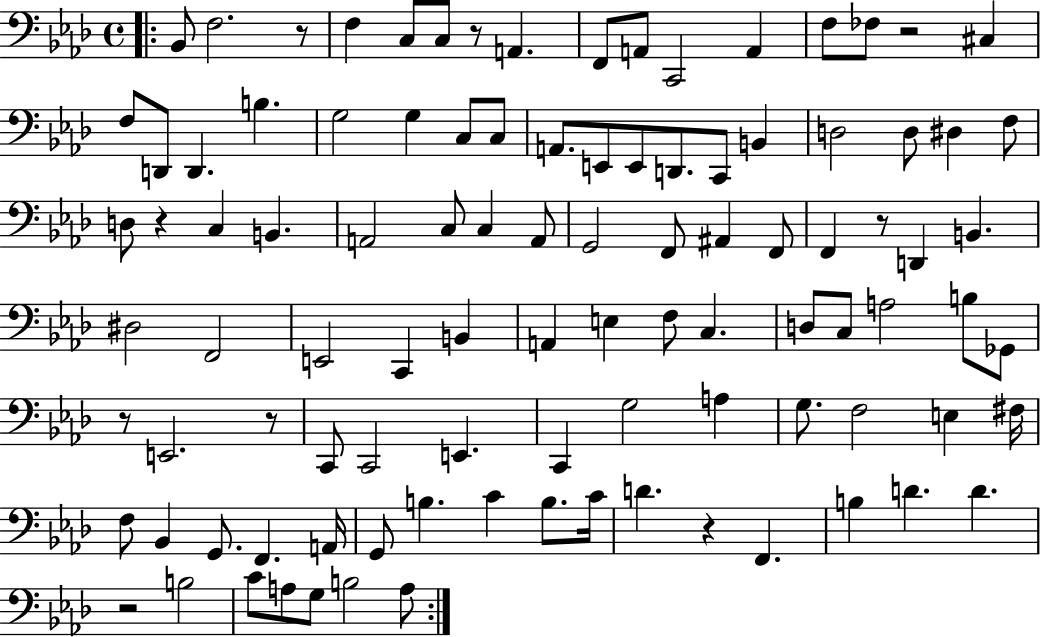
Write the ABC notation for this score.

X:1
T:
M:C
L:1/8
K:Ab clef=bass
|: B,, F,6 z | F,2 C, C, z =A,,3 | F,, =A,, C,,4 =A,,2 | F, _F, z4 ^C,2 |
F, =D,, =D,,3 =B,3 | G,4 G,2 C, C, | =A,,3/2 =E,, =E,, =D,,3/2 C,, =B,,2 | =D,4 =D, ^D,2 F, |
=D, z2 C,2 =B,,3 | =A,,4 C, C,2 =A,, | G,,4 F,, ^A,,2 F,, | F,,2 z =D,,2 =B,,3 |
^D,4 F,,4 | =E,,4 C,,2 =B,,2 | =A,,2 =E,2 F, C,3 | =D, C, =A,4 =B, _G,, |
z =E,,6 z | C,, C,,4 =E,,3 | C,,2 G,4 =A,2 | G,3/2 F,4 =E,2 ^F,/2 |
F, B,,2 G,,3/2 F,,3 =A,,/2 | G,, =B,3 C2 =B,3/2 C/2 | =D3 z2 F,,3 | =B,2 =D3 =D3 |
z4 =B,4 | C =A, G, =B,4 =A, :|